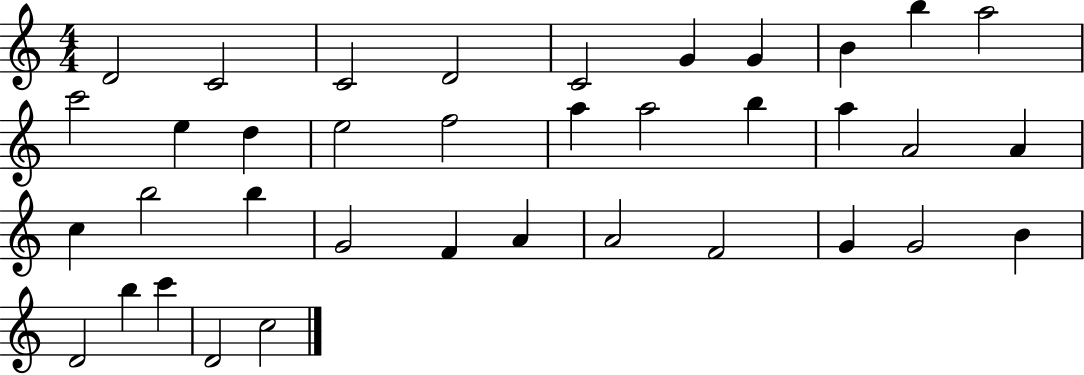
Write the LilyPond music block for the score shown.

{
  \clef treble
  \numericTimeSignature
  \time 4/4
  \key c \major
  d'2 c'2 | c'2 d'2 | c'2 g'4 g'4 | b'4 b''4 a''2 | \break c'''2 e''4 d''4 | e''2 f''2 | a''4 a''2 b''4 | a''4 a'2 a'4 | \break c''4 b''2 b''4 | g'2 f'4 a'4 | a'2 f'2 | g'4 g'2 b'4 | \break d'2 b''4 c'''4 | d'2 c''2 | \bar "|."
}